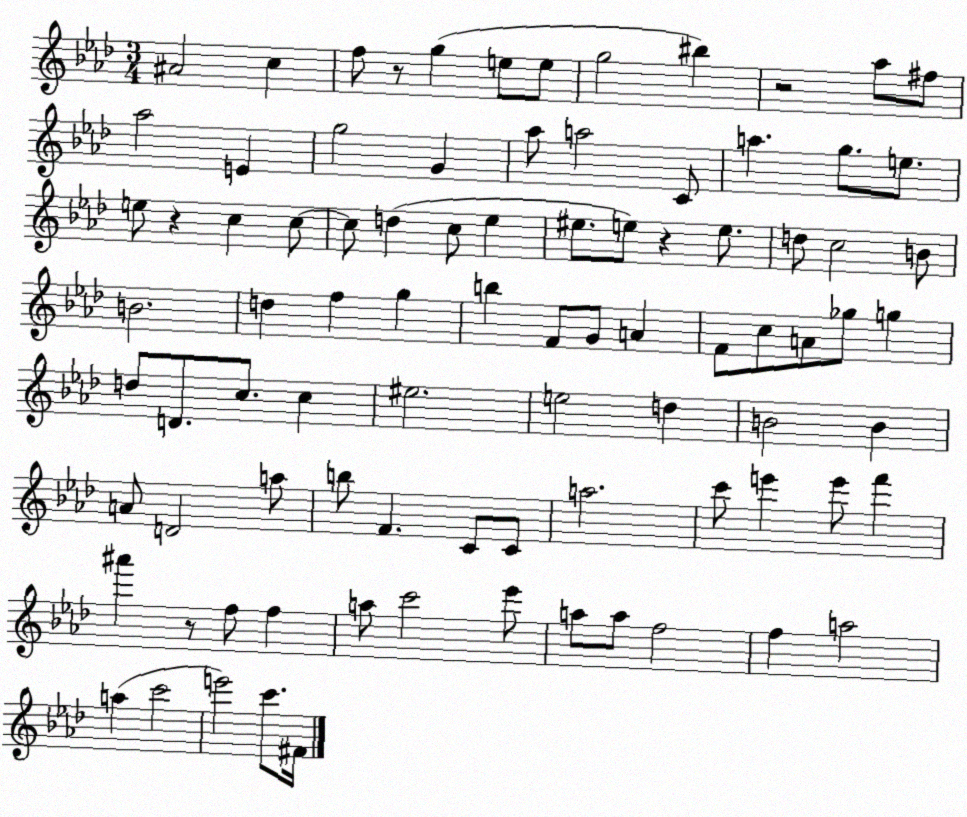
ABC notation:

X:1
T:
M:3/4
L:1/8
K:Ab
^A4 c2 | f z (g2 =e =e | g4 ^b2) | z4 a ^f |
a4 =E2 | g4 G2 | a =a4 C | =a3 g3/2 =e3/2 |
=e z2 c2 c- | c (=d2 c e2 | ^e3/2 =e) z2 =e3/2 | =d c4 =B |
=B6 | =d2 f2 g2 | =b2 F G =A2 | F c =A _g =g2 |
=d =D3/2 c3/2 c2 | ^e6 | =e4 =d2 | =B4 =B2 |
=A =D4 =a | =b F3 C C | =a6 | c' =e'2 =e' f'2 |
^a'2 z f f2 | =a c'4 e' | =a =a f4 | f2 =a4 |
(=a2 c'4 | =e'4) c'3/2 ^F/2 |]